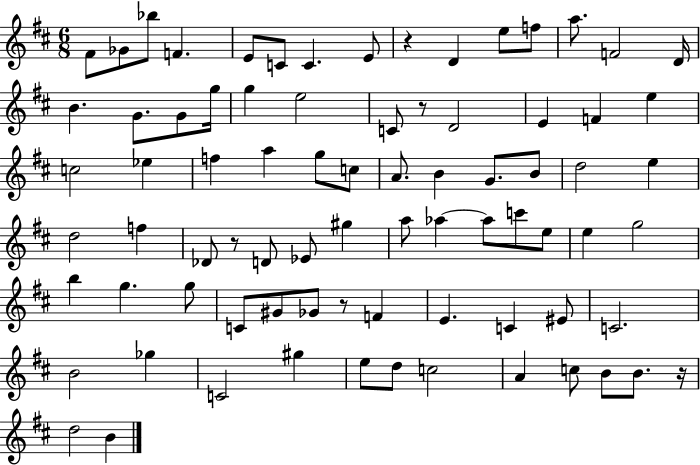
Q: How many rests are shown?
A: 5